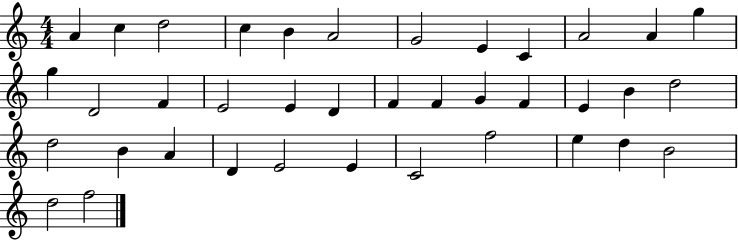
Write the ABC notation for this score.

X:1
T:
M:4/4
L:1/8
K:C
A2 c2 d4 | c2 B2 A4 | G4 E2 C2 | A4 A2 g2 |
g2 D4 F2 | E4 E2 D2 | F2 F2 G2 F2 | E2 B2 d4 |
d4 B2 A2 | D2 E4 E2 | C4 f4 | e2 d2 B4 |
d4 f4 |]